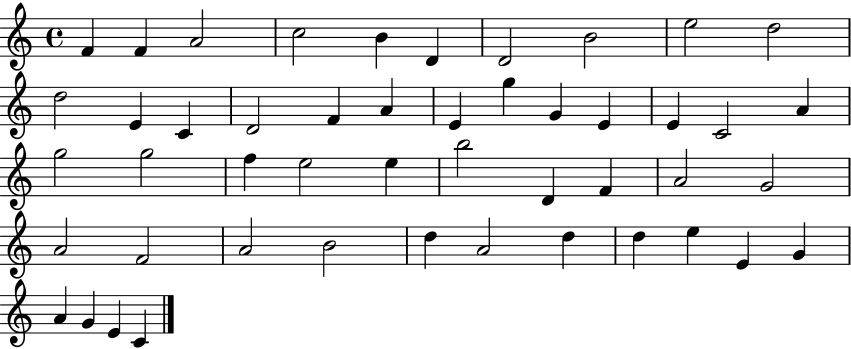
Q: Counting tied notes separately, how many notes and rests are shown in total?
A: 48